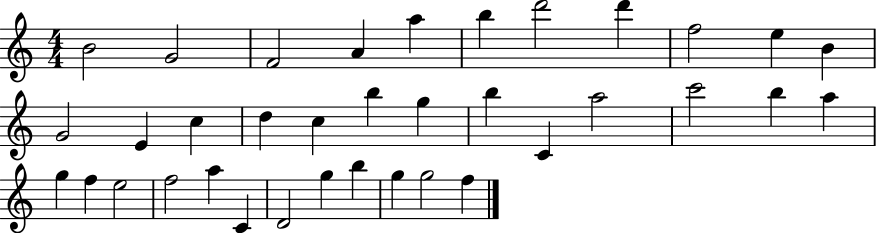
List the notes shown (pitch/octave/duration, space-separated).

B4/h G4/h F4/h A4/q A5/q B5/q D6/h D6/q F5/h E5/q B4/q G4/h E4/q C5/q D5/q C5/q B5/q G5/q B5/q C4/q A5/h C6/h B5/q A5/q G5/q F5/q E5/h F5/h A5/q C4/q D4/h G5/q B5/q G5/q G5/h F5/q